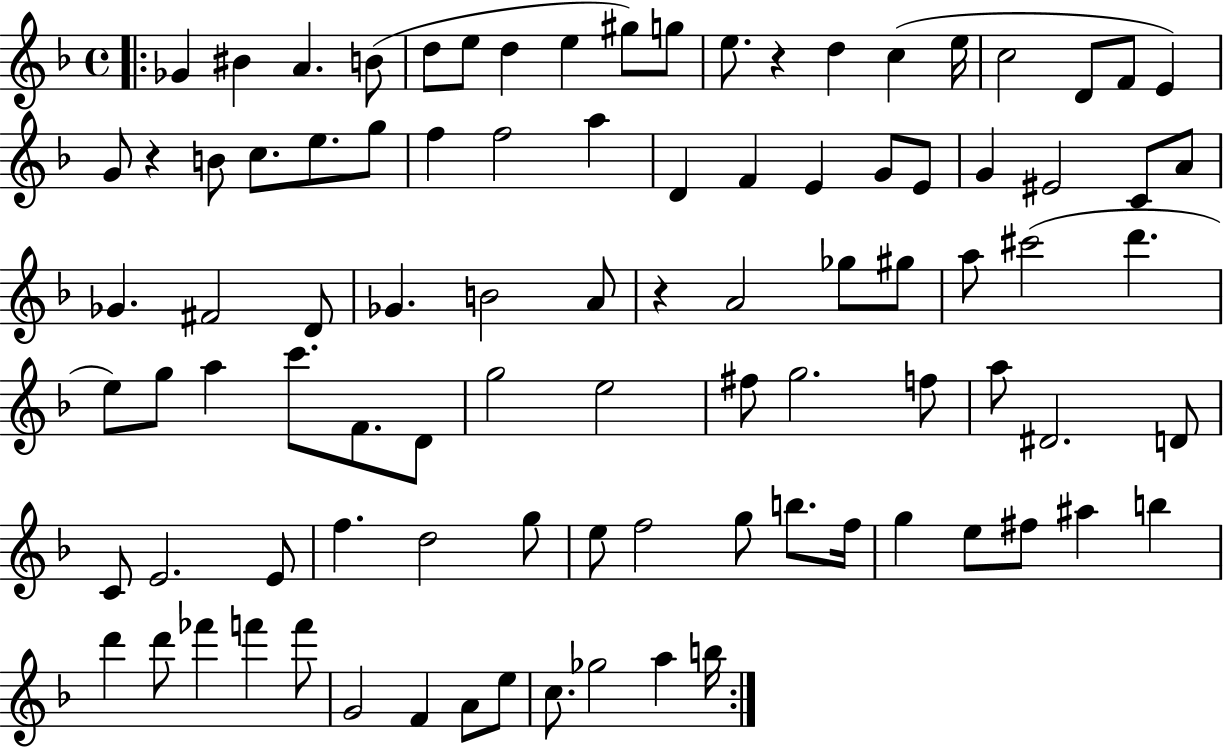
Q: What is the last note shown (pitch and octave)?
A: B5